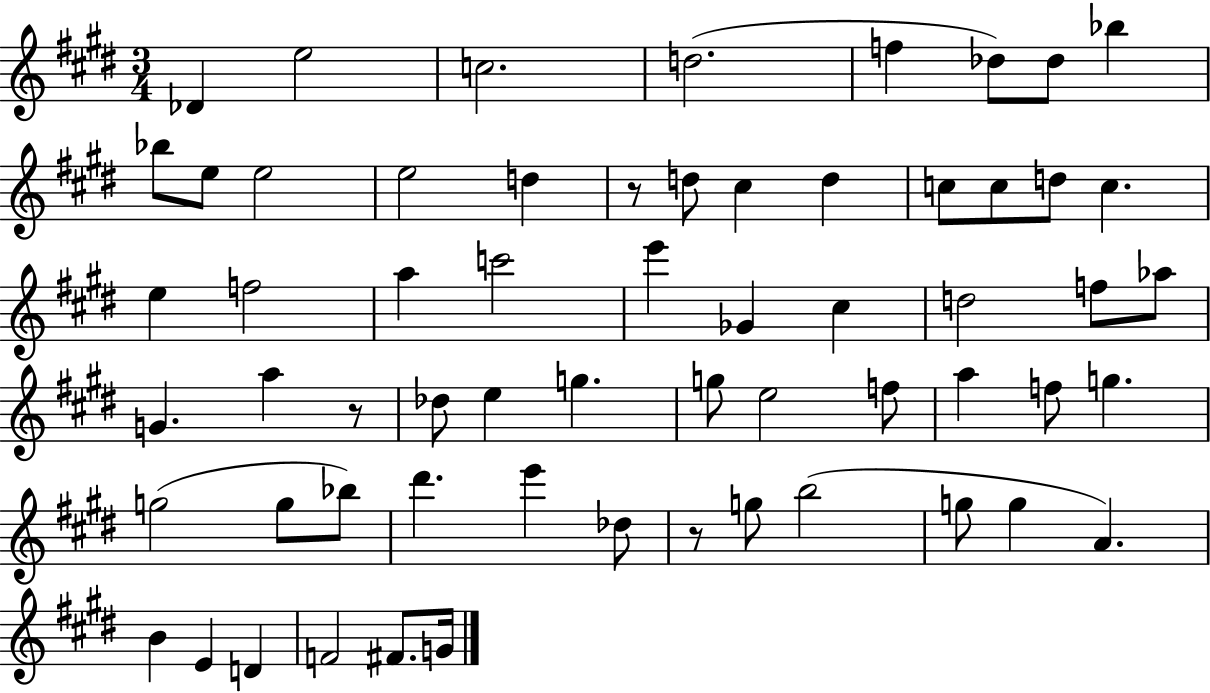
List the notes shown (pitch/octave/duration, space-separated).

Db4/q E5/h C5/h. D5/h. F5/q Db5/e Db5/e Bb5/q Bb5/e E5/e E5/h E5/h D5/q R/e D5/e C#5/q D5/q C5/e C5/e D5/e C5/q. E5/q F5/h A5/q C6/h E6/q Gb4/q C#5/q D5/h F5/e Ab5/e G4/q. A5/q R/e Db5/e E5/q G5/q. G5/e E5/h F5/e A5/q F5/e G5/q. G5/h G5/e Bb5/e D#6/q. E6/q Db5/e R/e G5/e B5/h G5/e G5/q A4/q. B4/q E4/q D4/q F4/h F#4/e. G4/s